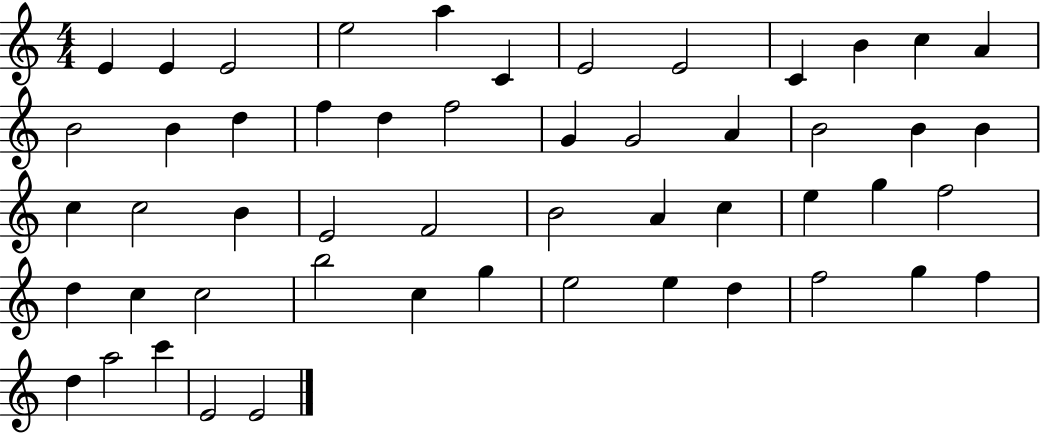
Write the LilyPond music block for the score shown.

{
  \clef treble
  \numericTimeSignature
  \time 4/4
  \key c \major
  e'4 e'4 e'2 | e''2 a''4 c'4 | e'2 e'2 | c'4 b'4 c''4 a'4 | \break b'2 b'4 d''4 | f''4 d''4 f''2 | g'4 g'2 a'4 | b'2 b'4 b'4 | \break c''4 c''2 b'4 | e'2 f'2 | b'2 a'4 c''4 | e''4 g''4 f''2 | \break d''4 c''4 c''2 | b''2 c''4 g''4 | e''2 e''4 d''4 | f''2 g''4 f''4 | \break d''4 a''2 c'''4 | e'2 e'2 | \bar "|."
}